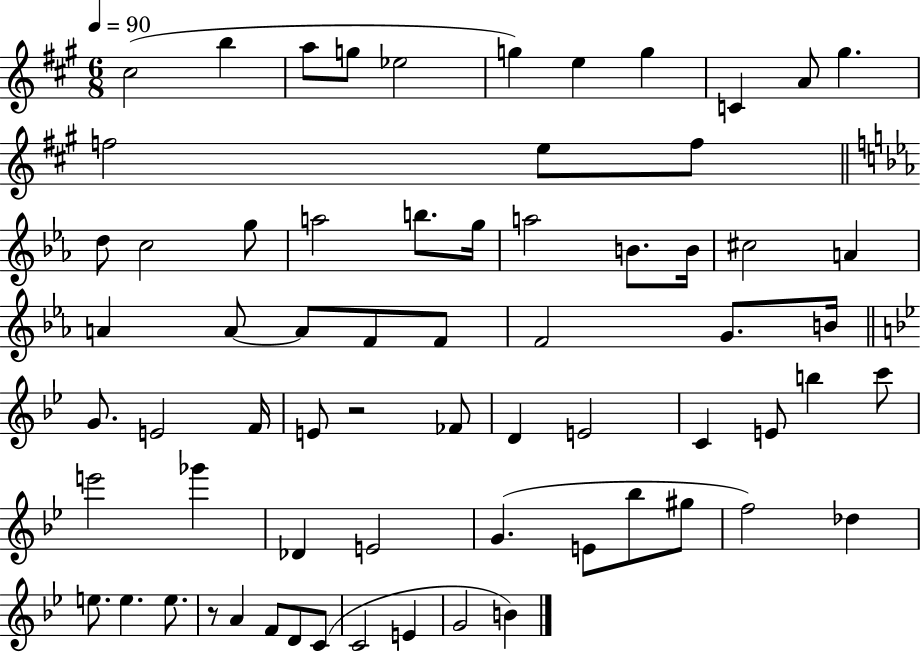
X:1
T:
M:6/8
L:1/8
Q:1/4=90
K:A
(c4 b2 | a =g _e4 | =g2) e2 =g2 | =C2 A g3 |
=f4 e =f ||
K:Eb
d c4 g | =a4 =b3/2 g/2 | =a4 =B3/2 =B/2 | ^c4 =A2 |
=A2 =A- =A F F | F4 G3/2 =B/2 ||
K:Gm
G3/2 =E4 F/2 | =E z4 _F | D2 =E4 | C2 =E =b2 c' |
=e'4 _g'2 | _D2 =E4 | (G3 =E b ^g | f4) _d2 |
=e3/2 =e3 =e3/2 | z A2 F D (C | C4 =E2 | G4 =B2) |]